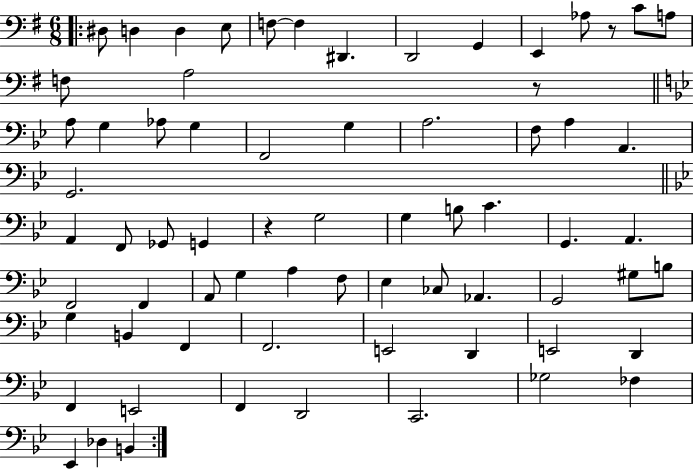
D#3/e D3/q D3/q E3/e F3/e F3/q D#2/q. D2/h G2/q E2/q Ab3/e R/e C4/e A3/e F3/e A3/h R/e A3/e G3/q Ab3/e G3/q F2/h G3/q A3/h. F3/e A3/q A2/q. G2/h. A2/q F2/e Gb2/e G2/q R/q G3/h G3/q B3/e C4/q. G2/q. A2/q. F2/h F2/q A2/e G3/q A3/q F3/e Eb3/q Cb3/e Ab2/q. G2/h G#3/e B3/e G3/q B2/q F2/q F2/h. E2/h D2/q E2/h D2/q F2/q E2/h F2/q D2/h C2/h. Gb3/h Fb3/q Eb2/q Db3/q B2/q